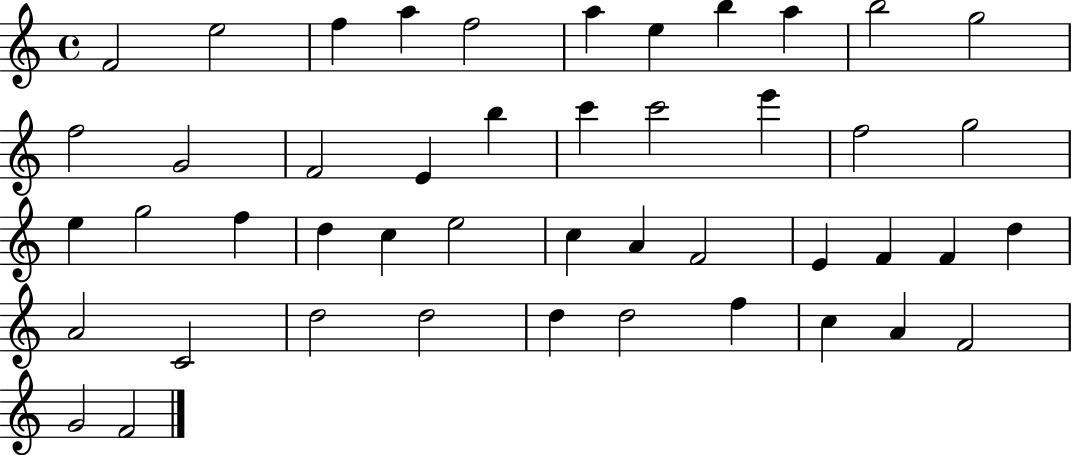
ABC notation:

X:1
T:
M:C
L:1/8
K:C
F4 e4 | f2 a2 f4 | a2 e2 b2 a2 | b4 g4 |
f4 G4 | F4 E2 b2 | c'2 c'4 e'2 | f4 g4 |
e2 g4 f2 | d2 c2 e4 | c2 A2 F4 | E2 F2 F2 d2 |
A4 C4 | d4 d4 | d2 d4 f2 | c2 A2 F4 |
G4 F4 |]